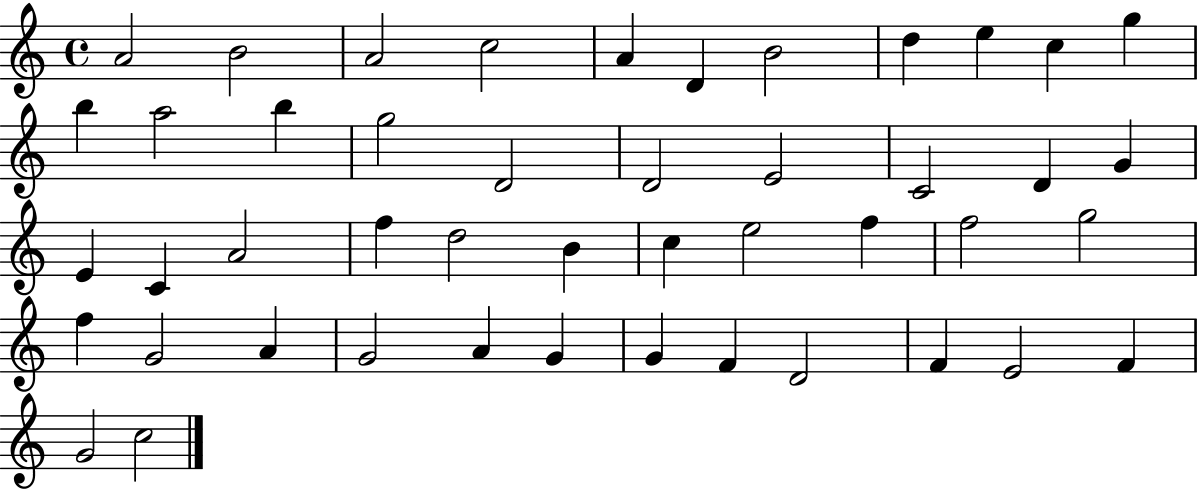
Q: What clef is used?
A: treble